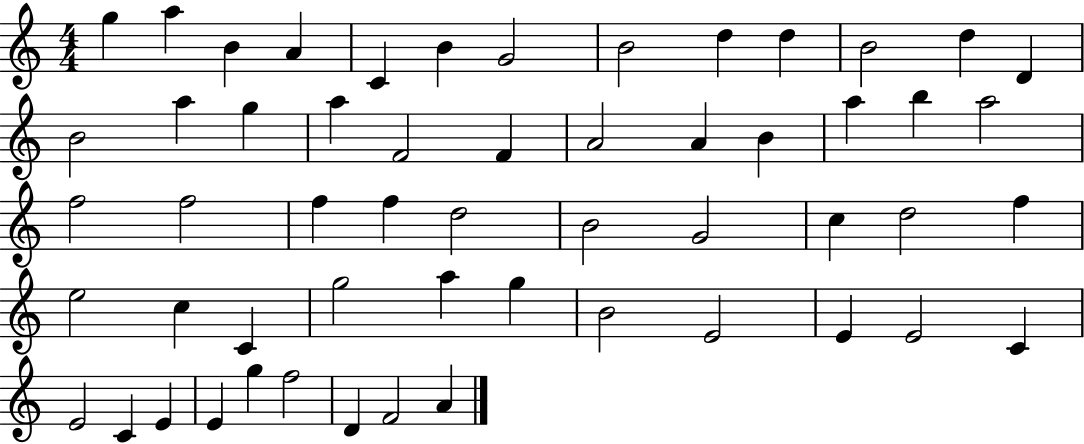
G5/q A5/q B4/q A4/q C4/q B4/q G4/h B4/h D5/q D5/q B4/h D5/q D4/q B4/h A5/q G5/q A5/q F4/h F4/q A4/h A4/q B4/q A5/q B5/q A5/h F5/h F5/h F5/q F5/q D5/h B4/h G4/h C5/q D5/h F5/q E5/h C5/q C4/q G5/h A5/q G5/q B4/h E4/h E4/q E4/h C4/q E4/h C4/q E4/q E4/q G5/q F5/h D4/q F4/h A4/q